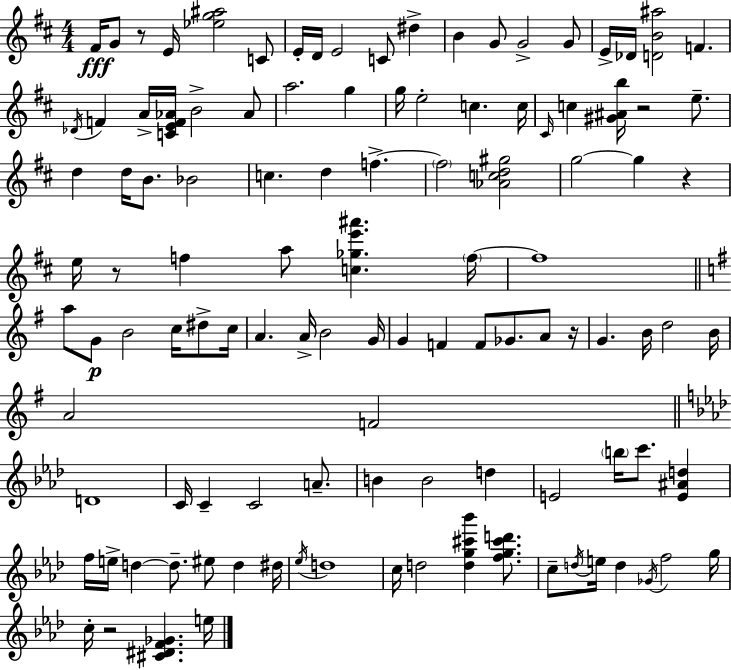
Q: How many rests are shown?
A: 6